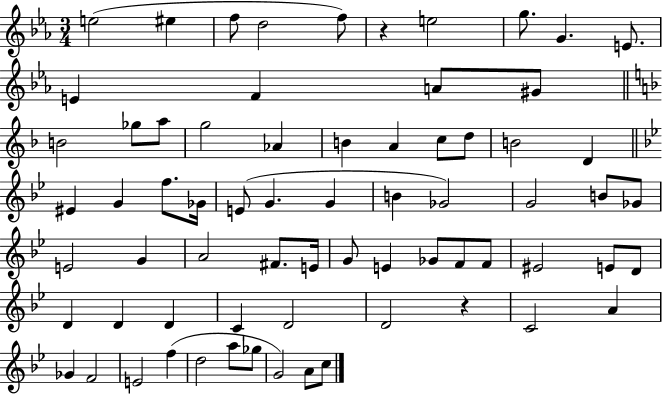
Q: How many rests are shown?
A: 2